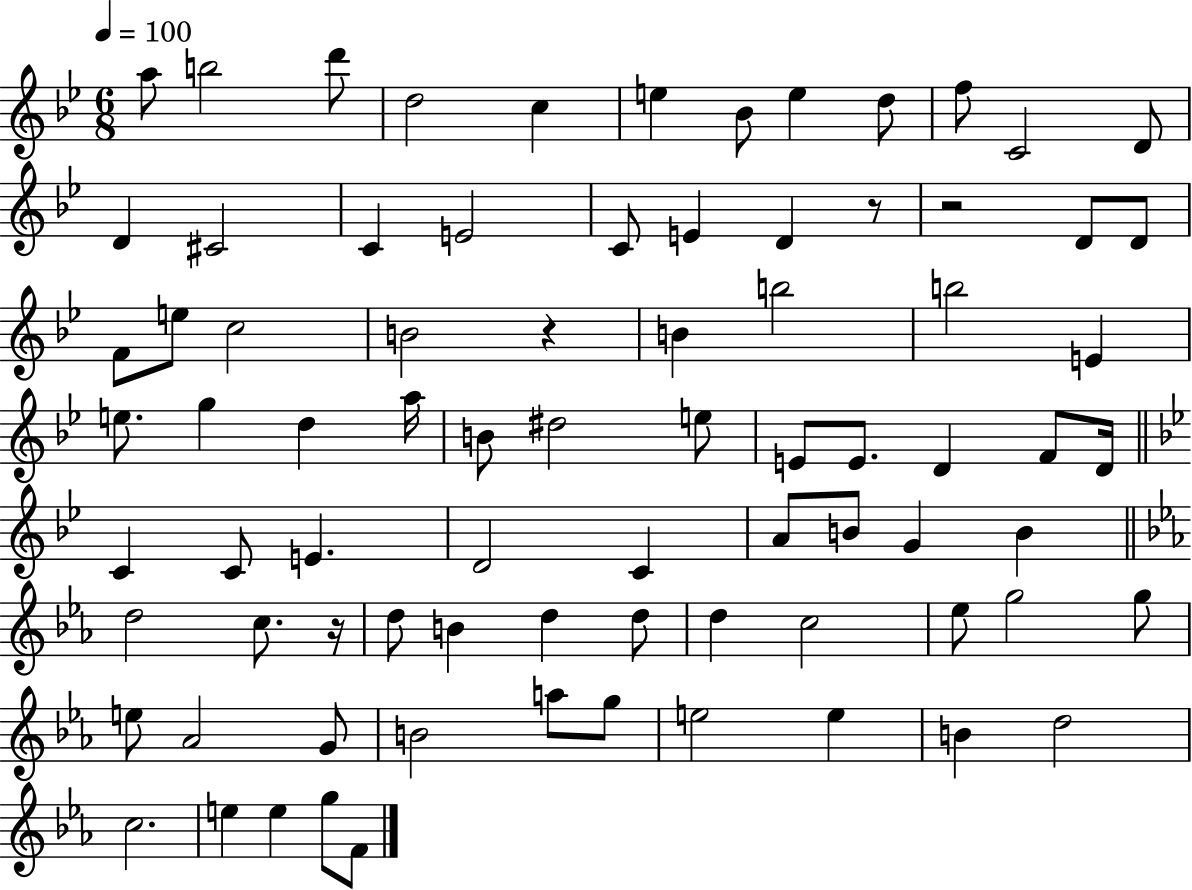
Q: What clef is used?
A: treble